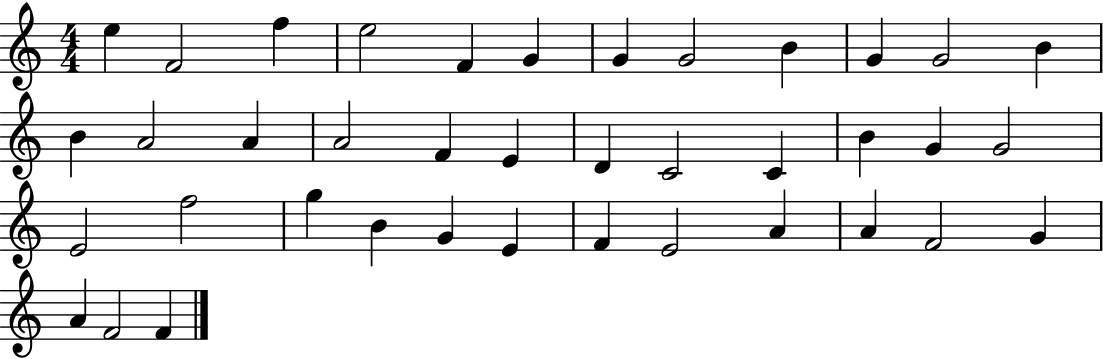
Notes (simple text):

E5/q F4/h F5/q E5/h F4/q G4/q G4/q G4/h B4/q G4/q G4/h B4/q B4/q A4/h A4/q A4/h F4/q E4/q D4/q C4/h C4/q B4/q G4/q G4/h E4/h F5/h G5/q B4/q G4/q E4/q F4/q E4/h A4/q A4/q F4/h G4/q A4/q F4/h F4/q